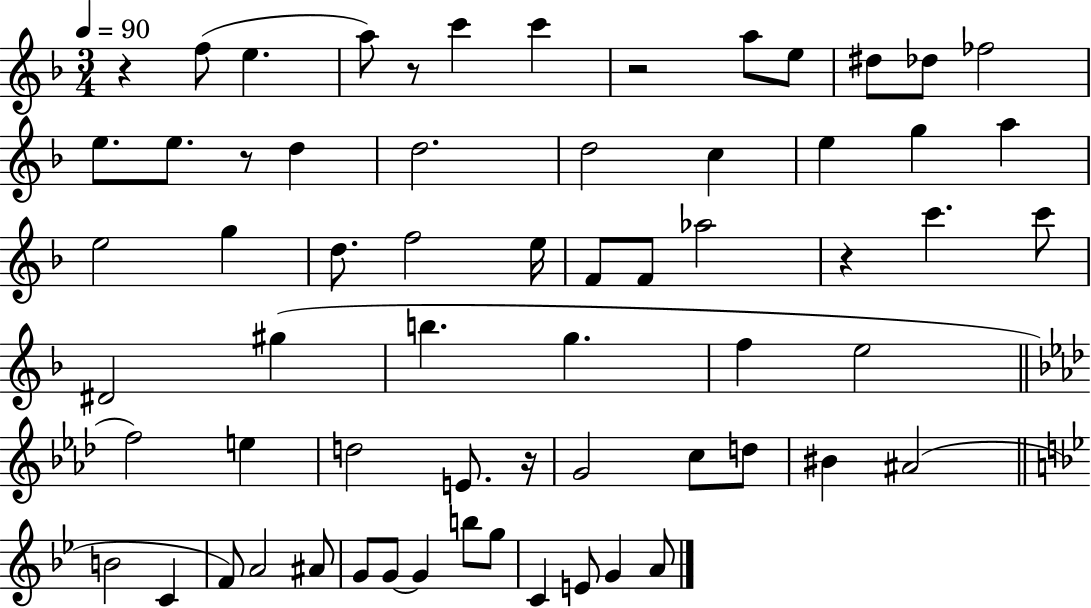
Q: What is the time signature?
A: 3/4